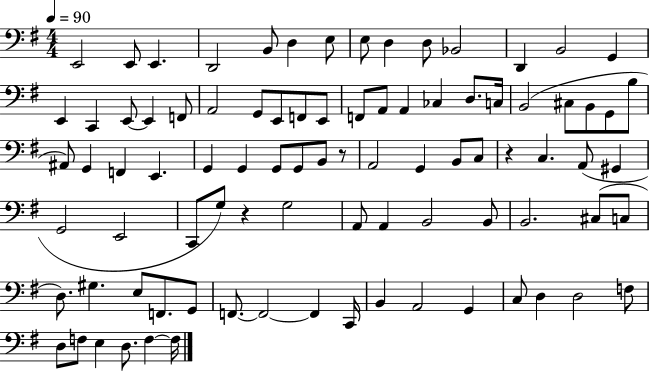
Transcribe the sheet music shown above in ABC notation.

X:1
T:
M:4/4
L:1/8
Q:1/4=90
K:G clef=bass
E,,4 E,, E,,3 | D,,4 B,, D,2 E, | E, D,2 D, _B,,4 | D,,2 B,,4 G,,2 |
E,,2 C,,2 E,,- E,,2 =F,, | A,,4 G,, E,, =F,, E,, | =F,, A,, A,,2 _C,2 D,3/2 =C,/2 | (B,,4 ^C, B,, G,, B, |
^A,,) G,,2 =F,,2 E,,3 | G,,2 G,,2 G,, G,, B,, z | A,,4 G,,2 B,, C, | z2 C,3 (A,, ^G,,2 |
G,,4 E,,4 | C,, G,) z2 G,4 | A,, A,,2 B,,4 B,, | B,,6 (^C, =C, |
D,3/2) ^G,3 E, =F,,3/2 =G,, | =F,,3/2- =F,,4- =F,,2 C,,/2 | B,,2 A,,4 G,,2 | C, D,2 D,4 =F, |
D, =F, E,2 D,3/2 =F,2- =F,/2 |]